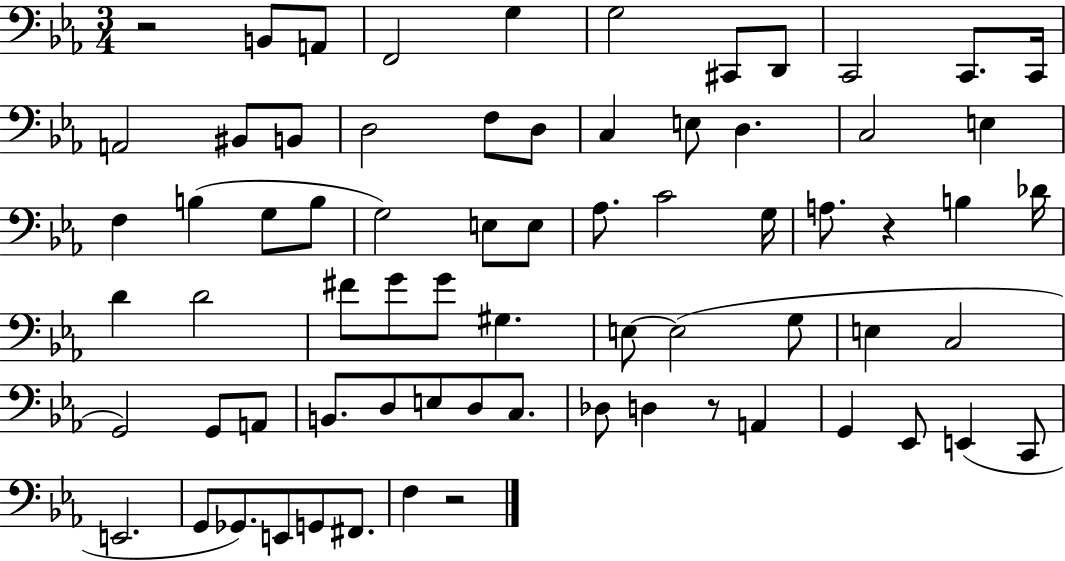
R/h B2/e A2/e F2/h G3/q G3/h C#2/e D2/e C2/h C2/e. C2/s A2/h B#2/e B2/e D3/h F3/e D3/e C3/q E3/e D3/q. C3/h E3/q F3/q B3/q G3/e B3/e G3/h E3/e E3/e Ab3/e. C4/h G3/s A3/e. R/q B3/q Db4/s D4/q D4/h F#4/e G4/e G4/e G#3/q. E3/e E3/h G3/e E3/q C3/h G2/h G2/e A2/e B2/e. D3/e E3/e D3/e C3/e. Db3/e D3/q R/e A2/q G2/q Eb2/e E2/q C2/e E2/h. G2/e Gb2/e. E2/e G2/e F#2/e. F3/q R/h